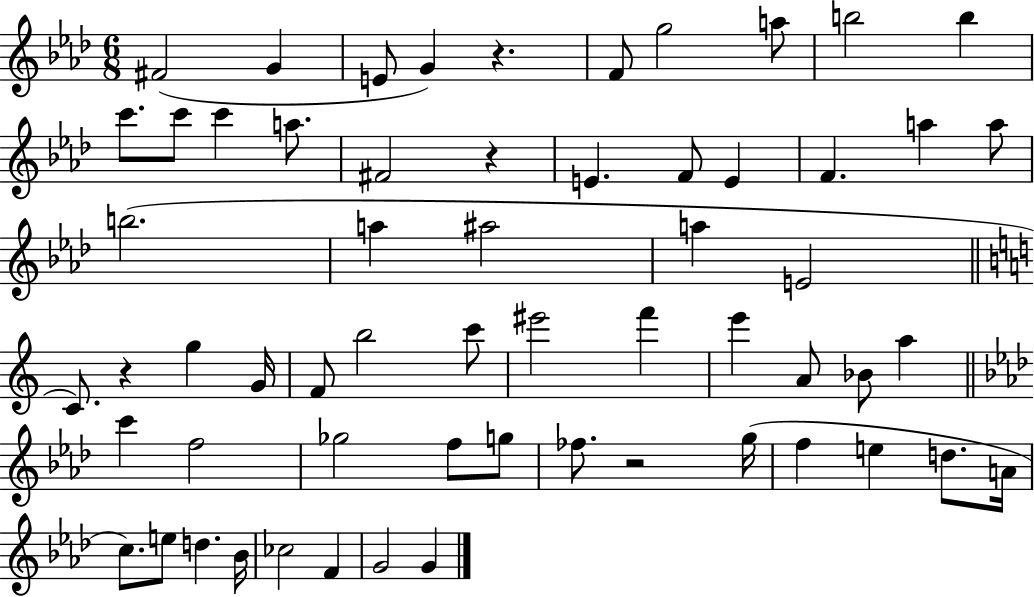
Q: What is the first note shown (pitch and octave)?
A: F#4